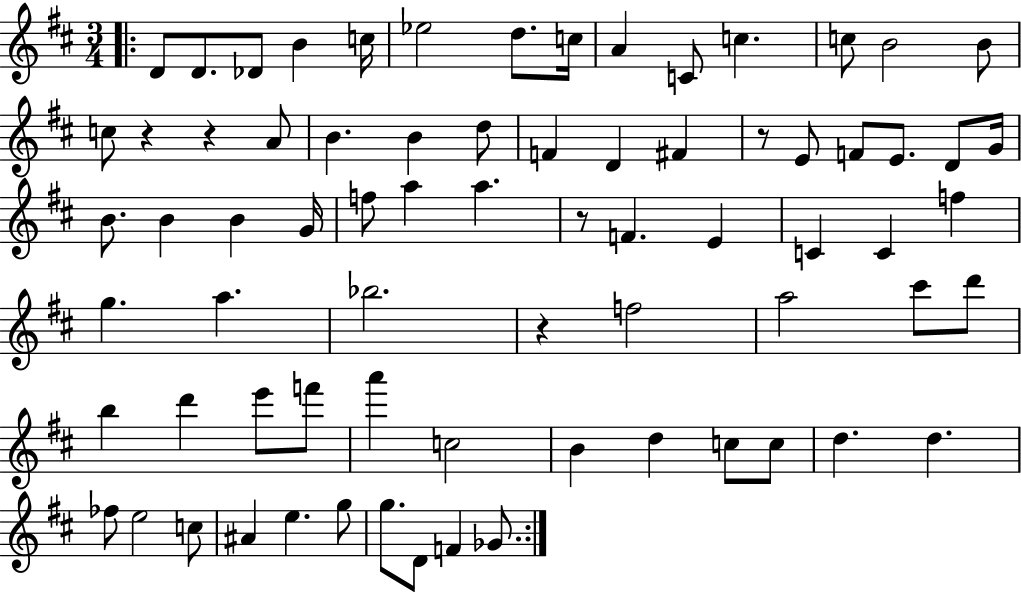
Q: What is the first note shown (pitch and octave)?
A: D4